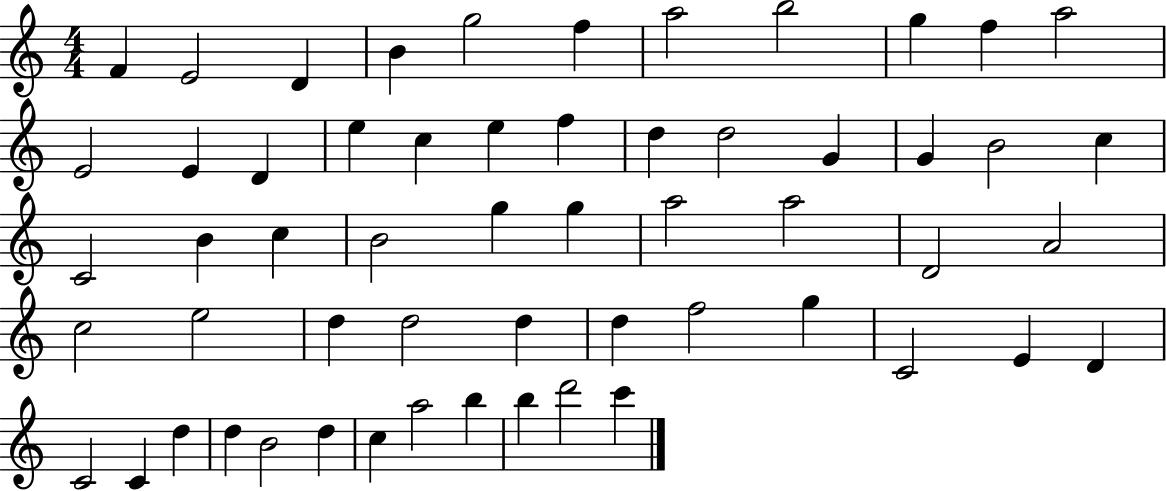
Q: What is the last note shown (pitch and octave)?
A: C6